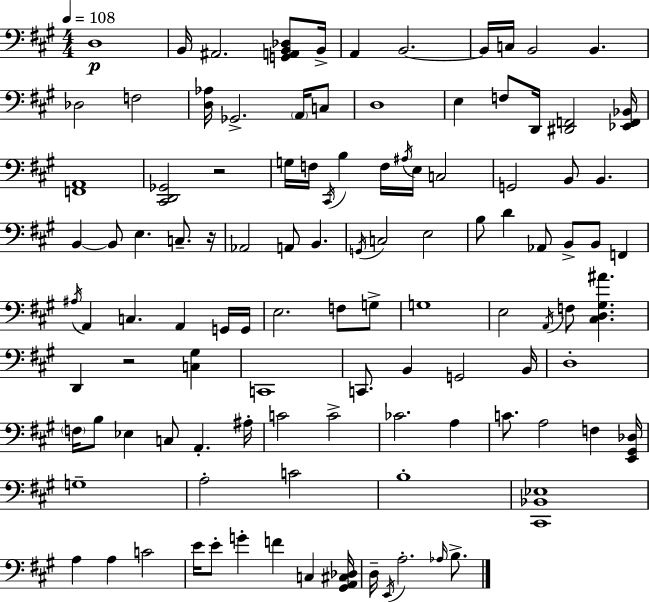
D3/w B2/s A#2/h. [G2,A2,B2,Db3]/e B2/s A2/q B2/h. B2/s C3/s B2/h B2/q. Db3/h F3/h [D3,Ab3]/s Gb2/h. A2/s C3/e D3/w E3/q F3/e D2/s [D#2,F2]/h [Eb2,F2,Bb2]/s [F2,A2]/w [C#2,D2,Gb2]/h R/h G3/s F3/s {C#2/s} B3/q F3/s {A#3/s} E3/s C3/h G2/h B2/e B2/q. B2/q B2/e E3/q. C3/e. R/s Ab2/h A2/e B2/q. {G2/s} C3/h E3/h B3/e D4/q Ab2/e B2/e B2/e F2/q {A#3/s} A2/q C3/q. A2/q G2/s G2/s E3/h. F3/e G3/e G3/w E3/h {A2/s} F3/e [C#3,D3,G#3,A#4]/q. D2/q R/h [C3,G#3]/q C2/w C2/e. B2/q G2/h B2/s D3/w F3/s B3/e Eb3/q C3/e A2/q. A#3/s C4/h C4/h Cb4/h. A3/q C4/e. A3/h F3/q [E2,G#2,Db3]/s G3/w A3/h C4/h B3/w [C#2,Bb2,Eb3]/w A3/q A3/q C4/h E4/s E4/e G4/q F4/q C3/q [G#2,A2,C#3,Db3]/s D3/s {E2/s} A3/h. {Ab3/s} B3/e.